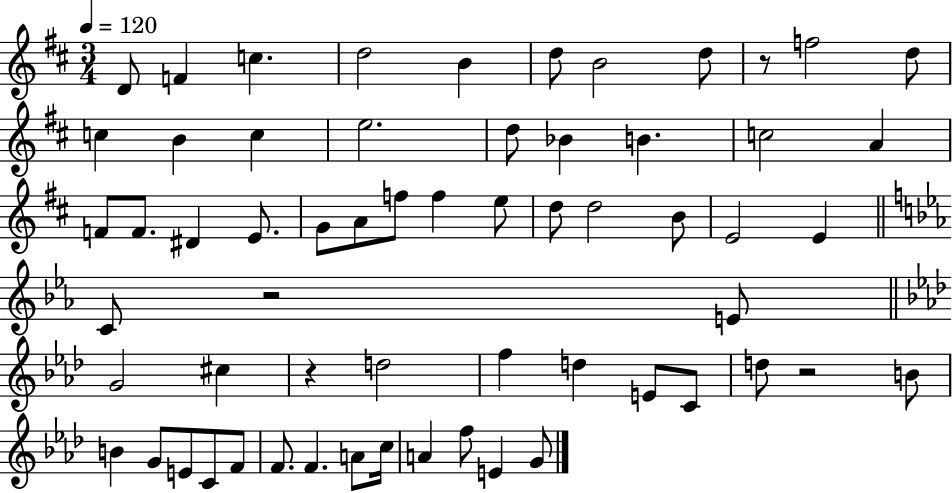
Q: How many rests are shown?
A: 4